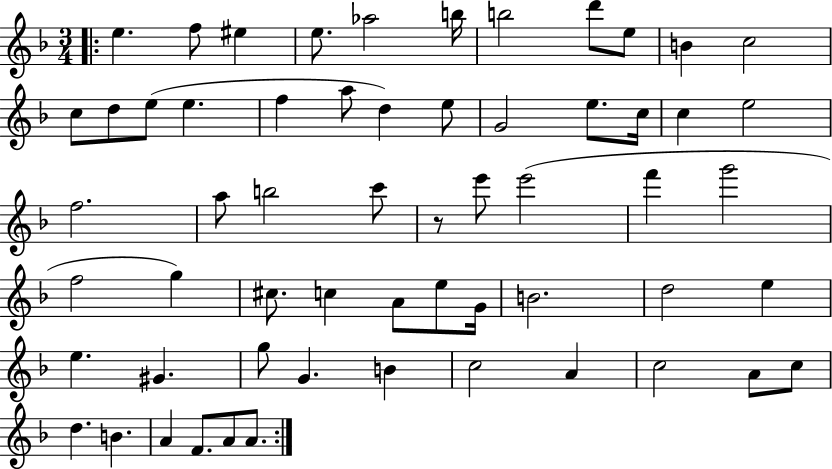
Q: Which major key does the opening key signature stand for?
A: F major